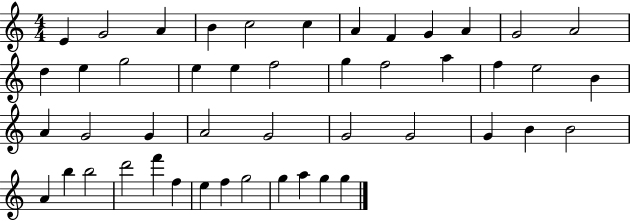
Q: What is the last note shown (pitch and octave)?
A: G5